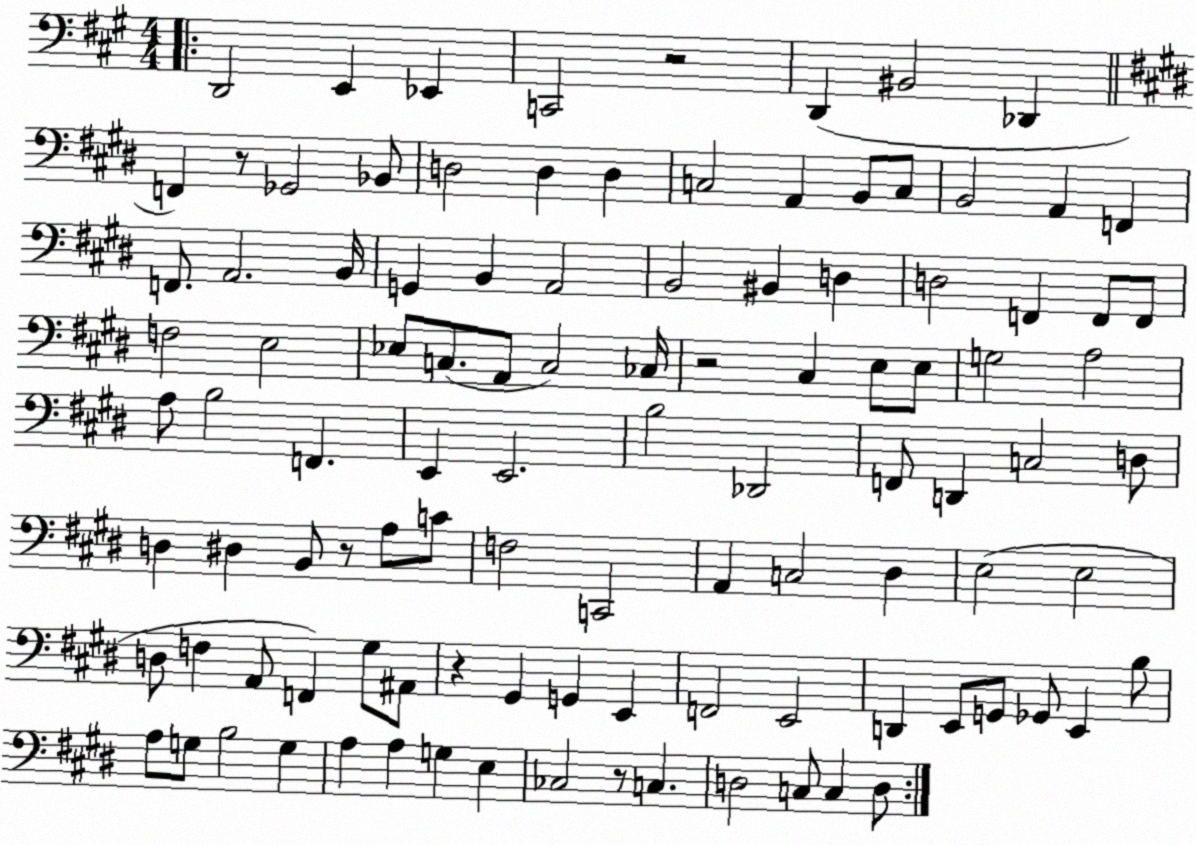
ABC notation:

X:1
T:
M:4/4
L:1/8
K:A clef=bass
|: D,,4 E,,2 _E,,2 | =C,,4 z4 | (D,,2 ^B,,4 _D,,2 ||
K:E clef=bass
=F,,2) z _G,,4 _B,, | =D,4 =D,2 =D,2 | =C,4 A,,2 B,, =C, | B,,4 A,,2 =F,,2 |
=F,,3/2 A,,6 B,,/2 | =G,,2 B,,2 A,,4 | B,,4 ^B,,2 =D,2 | =D,4 =F,,2 =F,, =F,, |
=F,4 E,4 | _E, (=C,3/2 A,, =C,4) _C,/2 | z4 C,2 E, E, | =G,4 A,4 |
A, B,4 =F,,3 | E,,2 E,,6 | B,4 _D,,4 | =F,, =D,,2 =C,4 =D, |
=D,2 ^D,2 B,, z A, =C | =F,4 =C,,4 | A,,2 =C,4 D,2 | (E,4 E,4 |
=D, =F,2 A,, =F,,2) G, ^A,, | z2 G,,2 =G,,2 E,,2 | =F,,4 E,,4 | =D,,2 E,, =G,, _G,, E,,2 B, |
A, =G, B,4 =G,2 | A,2 A,2 =G,2 E,2 | _C,4 z =C,3 | =D,4 =C, =C,2 =D, :|